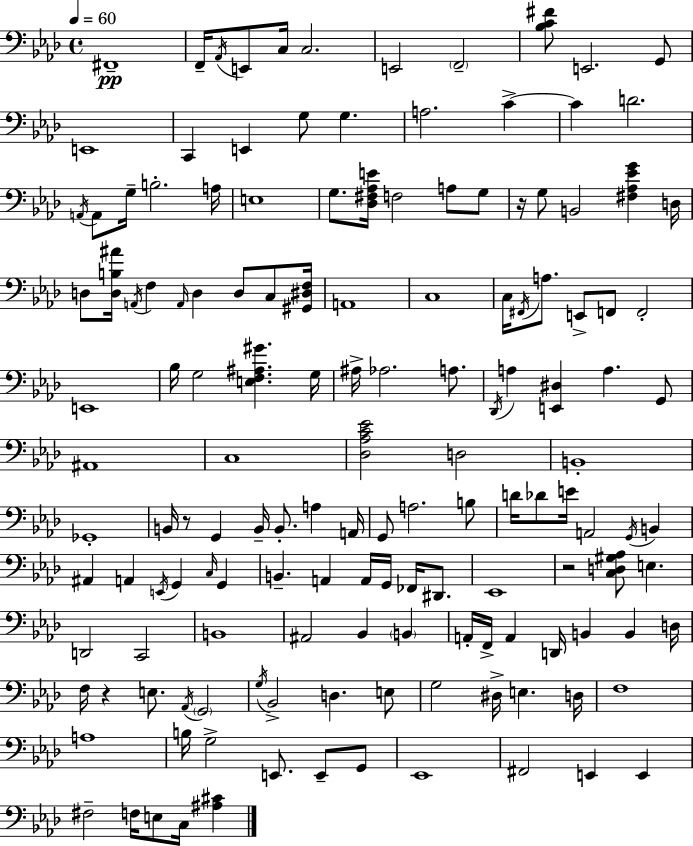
{
  \clef bass
  \time 4/4
  \defaultTimeSignature
  \key aes \major
  \tempo 4 = 60
  fis,1--\pp | f,16-- \acciaccatura { aes,16 } e,8 c16 c2. | e,2 \parenthesize f,2-- | <bes c' fis'>8 e,2. g,8 | \break e,1 | c,4 e,4 g8 g4. | a2. c'4->~ | c'4 d'2. | \break \acciaccatura { a,16 } a,8 g16-- b2.-. a16 | e1 | g8. <des fis aes e'>16 f2 a8 g8 | r16 g8 b,2 <fis aes ees' g'>4 d16 | \break d8 <d b ais'>16 \acciaccatura { a,16 } f4 \grace { a,16 } d4 d8 c8 <gis, dis f>16 | a,1 | c1 | c16 \acciaccatura { fis,16 } a8. e,8-> f,8 f,2-. | \break e,1 | bes16 g2 <e f ais gis'>4. g16 | ais16-> aes2. a8. | \acciaccatura { des,16 } a4 <e, dis>4 a4. g,8 | \break ais,1 | c1 | <des aes c' ees'>2 d2 | b,1-. | \break ges,1-. | b,16 r8 g,4 b,16-- b,8.-. a4 a,16 | g,8 a2. b8 | d'16 des'8 e'16 a,2 \acciaccatura { g,16 } b,4 | \break ais,4 a,4 \acciaccatura { e,16 } g,4 \grace { c16 } g,4 | b,4.-- a,4 a,16 g,16 fes,16 dis,8. | ees,1 | r2 <c d gis aes>8 e4. | \break d,2 c,2 | b,1 | ais,2 bes,4 \parenthesize b,4 | a,16-. f,16-> a,4 d,16 b,4 b,4 d16 | \break f16 r4 e8. \acciaccatura { aes,16 } \parenthesize g,2 | \acciaccatura { g16 } bes,2-> d4. e8 | g2 dis16-> e4. d16 | f1 | \break a1 | b16 g2-> e,8. e,8-- g,8 | ees,1 | fis,2 e,4 e,4 | \break fis2-- f16 e8 c16 <ais cis'>4 | \bar "|."
}